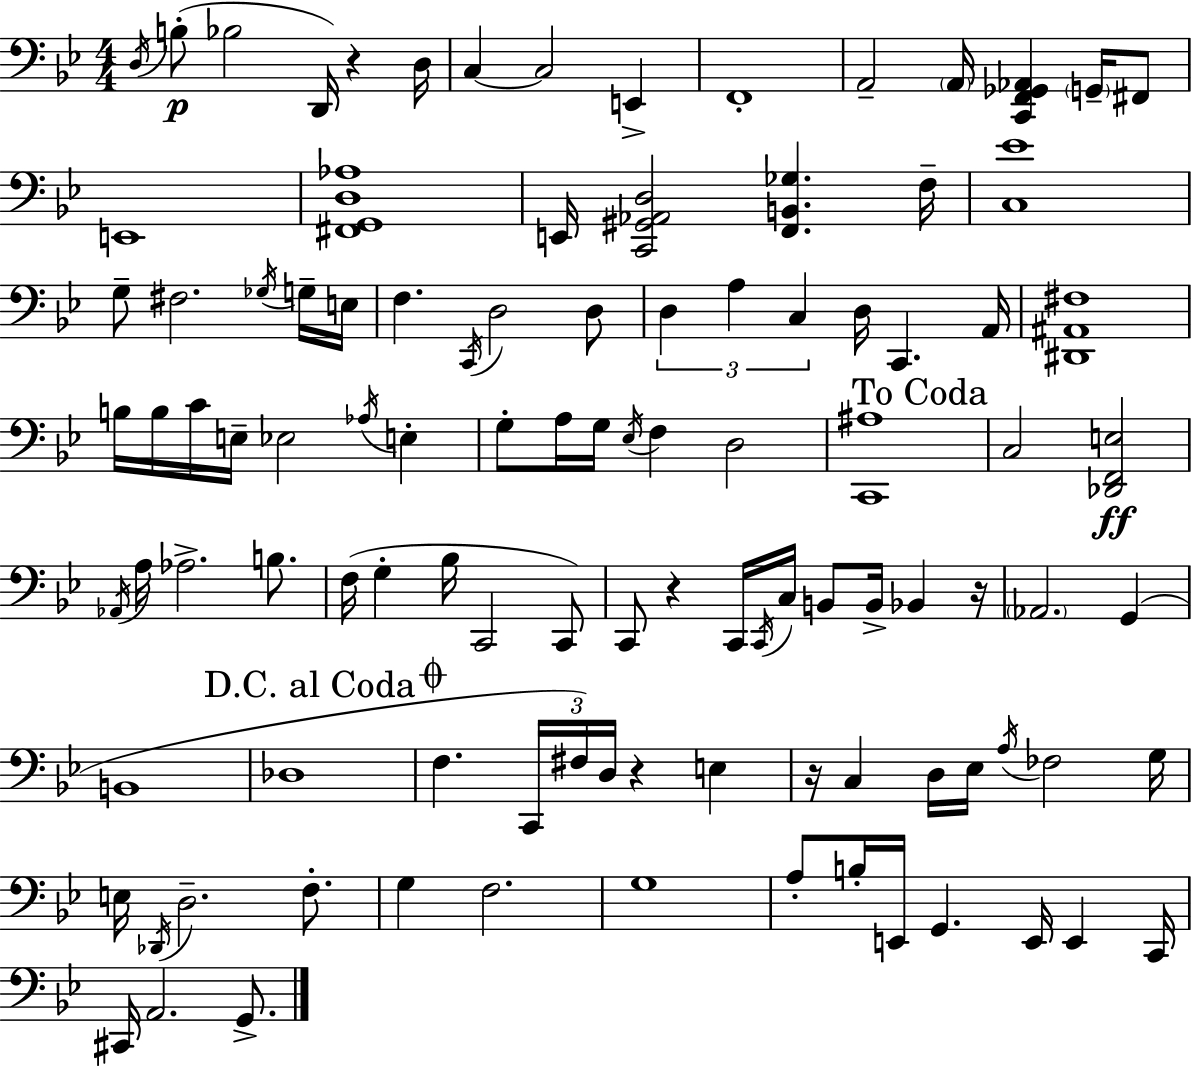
{D3/s} B3/e Bb3/h D2/s R/q D3/s C3/q C3/h E2/q F2/w A2/h A2/s [C2,F2,Gb2,Ab2]/q G2/s F#2/e E2/w [F#2,G2,D3,Ab3]/w E2/s [C2,G#2,Ab2,D3]/h [F2,B2,Gb3]/q. F3/s [C3,Eb4]/w G3/e F#3/h. {Gb3/s} G3/s E3/s F3/q. {C2/s} D3/h D3/e 3(D3/q A3/q C3/q) D3/s C2/q. A2/s [D#2,A#2,F#3]/w B3/s B3/s C4/s E3/s Eb3/h {Ab3/s} E3/q G3/e A3/s G3/s {Eb3/s} F3/q D3/h [C2,A#3]/w C3/h [Db2,F2,E3]/h {Ab2/s} A3/s Ab3/h. B3/e. F3/s G3/q Bb3/s C2/h C2/e C2/e R/q C2/s {C2/s} C3/s B2/e B2/s Bb2/q R/s Ab2/h. G2/q B2/w Db3/w F3/q. 3(C2/s F#3/s D3/s) R/q E3/q R/s C3/q D3/s Eb3/s {A3/s} Fb3/h G3/s E3/s {Db2/s} D3/h. F3/e. G3/q F3/h. G3/w A3/e B3/s E2/s G2/q. E2/s E2/q C2/s C#2/s A2/h. G2/e.